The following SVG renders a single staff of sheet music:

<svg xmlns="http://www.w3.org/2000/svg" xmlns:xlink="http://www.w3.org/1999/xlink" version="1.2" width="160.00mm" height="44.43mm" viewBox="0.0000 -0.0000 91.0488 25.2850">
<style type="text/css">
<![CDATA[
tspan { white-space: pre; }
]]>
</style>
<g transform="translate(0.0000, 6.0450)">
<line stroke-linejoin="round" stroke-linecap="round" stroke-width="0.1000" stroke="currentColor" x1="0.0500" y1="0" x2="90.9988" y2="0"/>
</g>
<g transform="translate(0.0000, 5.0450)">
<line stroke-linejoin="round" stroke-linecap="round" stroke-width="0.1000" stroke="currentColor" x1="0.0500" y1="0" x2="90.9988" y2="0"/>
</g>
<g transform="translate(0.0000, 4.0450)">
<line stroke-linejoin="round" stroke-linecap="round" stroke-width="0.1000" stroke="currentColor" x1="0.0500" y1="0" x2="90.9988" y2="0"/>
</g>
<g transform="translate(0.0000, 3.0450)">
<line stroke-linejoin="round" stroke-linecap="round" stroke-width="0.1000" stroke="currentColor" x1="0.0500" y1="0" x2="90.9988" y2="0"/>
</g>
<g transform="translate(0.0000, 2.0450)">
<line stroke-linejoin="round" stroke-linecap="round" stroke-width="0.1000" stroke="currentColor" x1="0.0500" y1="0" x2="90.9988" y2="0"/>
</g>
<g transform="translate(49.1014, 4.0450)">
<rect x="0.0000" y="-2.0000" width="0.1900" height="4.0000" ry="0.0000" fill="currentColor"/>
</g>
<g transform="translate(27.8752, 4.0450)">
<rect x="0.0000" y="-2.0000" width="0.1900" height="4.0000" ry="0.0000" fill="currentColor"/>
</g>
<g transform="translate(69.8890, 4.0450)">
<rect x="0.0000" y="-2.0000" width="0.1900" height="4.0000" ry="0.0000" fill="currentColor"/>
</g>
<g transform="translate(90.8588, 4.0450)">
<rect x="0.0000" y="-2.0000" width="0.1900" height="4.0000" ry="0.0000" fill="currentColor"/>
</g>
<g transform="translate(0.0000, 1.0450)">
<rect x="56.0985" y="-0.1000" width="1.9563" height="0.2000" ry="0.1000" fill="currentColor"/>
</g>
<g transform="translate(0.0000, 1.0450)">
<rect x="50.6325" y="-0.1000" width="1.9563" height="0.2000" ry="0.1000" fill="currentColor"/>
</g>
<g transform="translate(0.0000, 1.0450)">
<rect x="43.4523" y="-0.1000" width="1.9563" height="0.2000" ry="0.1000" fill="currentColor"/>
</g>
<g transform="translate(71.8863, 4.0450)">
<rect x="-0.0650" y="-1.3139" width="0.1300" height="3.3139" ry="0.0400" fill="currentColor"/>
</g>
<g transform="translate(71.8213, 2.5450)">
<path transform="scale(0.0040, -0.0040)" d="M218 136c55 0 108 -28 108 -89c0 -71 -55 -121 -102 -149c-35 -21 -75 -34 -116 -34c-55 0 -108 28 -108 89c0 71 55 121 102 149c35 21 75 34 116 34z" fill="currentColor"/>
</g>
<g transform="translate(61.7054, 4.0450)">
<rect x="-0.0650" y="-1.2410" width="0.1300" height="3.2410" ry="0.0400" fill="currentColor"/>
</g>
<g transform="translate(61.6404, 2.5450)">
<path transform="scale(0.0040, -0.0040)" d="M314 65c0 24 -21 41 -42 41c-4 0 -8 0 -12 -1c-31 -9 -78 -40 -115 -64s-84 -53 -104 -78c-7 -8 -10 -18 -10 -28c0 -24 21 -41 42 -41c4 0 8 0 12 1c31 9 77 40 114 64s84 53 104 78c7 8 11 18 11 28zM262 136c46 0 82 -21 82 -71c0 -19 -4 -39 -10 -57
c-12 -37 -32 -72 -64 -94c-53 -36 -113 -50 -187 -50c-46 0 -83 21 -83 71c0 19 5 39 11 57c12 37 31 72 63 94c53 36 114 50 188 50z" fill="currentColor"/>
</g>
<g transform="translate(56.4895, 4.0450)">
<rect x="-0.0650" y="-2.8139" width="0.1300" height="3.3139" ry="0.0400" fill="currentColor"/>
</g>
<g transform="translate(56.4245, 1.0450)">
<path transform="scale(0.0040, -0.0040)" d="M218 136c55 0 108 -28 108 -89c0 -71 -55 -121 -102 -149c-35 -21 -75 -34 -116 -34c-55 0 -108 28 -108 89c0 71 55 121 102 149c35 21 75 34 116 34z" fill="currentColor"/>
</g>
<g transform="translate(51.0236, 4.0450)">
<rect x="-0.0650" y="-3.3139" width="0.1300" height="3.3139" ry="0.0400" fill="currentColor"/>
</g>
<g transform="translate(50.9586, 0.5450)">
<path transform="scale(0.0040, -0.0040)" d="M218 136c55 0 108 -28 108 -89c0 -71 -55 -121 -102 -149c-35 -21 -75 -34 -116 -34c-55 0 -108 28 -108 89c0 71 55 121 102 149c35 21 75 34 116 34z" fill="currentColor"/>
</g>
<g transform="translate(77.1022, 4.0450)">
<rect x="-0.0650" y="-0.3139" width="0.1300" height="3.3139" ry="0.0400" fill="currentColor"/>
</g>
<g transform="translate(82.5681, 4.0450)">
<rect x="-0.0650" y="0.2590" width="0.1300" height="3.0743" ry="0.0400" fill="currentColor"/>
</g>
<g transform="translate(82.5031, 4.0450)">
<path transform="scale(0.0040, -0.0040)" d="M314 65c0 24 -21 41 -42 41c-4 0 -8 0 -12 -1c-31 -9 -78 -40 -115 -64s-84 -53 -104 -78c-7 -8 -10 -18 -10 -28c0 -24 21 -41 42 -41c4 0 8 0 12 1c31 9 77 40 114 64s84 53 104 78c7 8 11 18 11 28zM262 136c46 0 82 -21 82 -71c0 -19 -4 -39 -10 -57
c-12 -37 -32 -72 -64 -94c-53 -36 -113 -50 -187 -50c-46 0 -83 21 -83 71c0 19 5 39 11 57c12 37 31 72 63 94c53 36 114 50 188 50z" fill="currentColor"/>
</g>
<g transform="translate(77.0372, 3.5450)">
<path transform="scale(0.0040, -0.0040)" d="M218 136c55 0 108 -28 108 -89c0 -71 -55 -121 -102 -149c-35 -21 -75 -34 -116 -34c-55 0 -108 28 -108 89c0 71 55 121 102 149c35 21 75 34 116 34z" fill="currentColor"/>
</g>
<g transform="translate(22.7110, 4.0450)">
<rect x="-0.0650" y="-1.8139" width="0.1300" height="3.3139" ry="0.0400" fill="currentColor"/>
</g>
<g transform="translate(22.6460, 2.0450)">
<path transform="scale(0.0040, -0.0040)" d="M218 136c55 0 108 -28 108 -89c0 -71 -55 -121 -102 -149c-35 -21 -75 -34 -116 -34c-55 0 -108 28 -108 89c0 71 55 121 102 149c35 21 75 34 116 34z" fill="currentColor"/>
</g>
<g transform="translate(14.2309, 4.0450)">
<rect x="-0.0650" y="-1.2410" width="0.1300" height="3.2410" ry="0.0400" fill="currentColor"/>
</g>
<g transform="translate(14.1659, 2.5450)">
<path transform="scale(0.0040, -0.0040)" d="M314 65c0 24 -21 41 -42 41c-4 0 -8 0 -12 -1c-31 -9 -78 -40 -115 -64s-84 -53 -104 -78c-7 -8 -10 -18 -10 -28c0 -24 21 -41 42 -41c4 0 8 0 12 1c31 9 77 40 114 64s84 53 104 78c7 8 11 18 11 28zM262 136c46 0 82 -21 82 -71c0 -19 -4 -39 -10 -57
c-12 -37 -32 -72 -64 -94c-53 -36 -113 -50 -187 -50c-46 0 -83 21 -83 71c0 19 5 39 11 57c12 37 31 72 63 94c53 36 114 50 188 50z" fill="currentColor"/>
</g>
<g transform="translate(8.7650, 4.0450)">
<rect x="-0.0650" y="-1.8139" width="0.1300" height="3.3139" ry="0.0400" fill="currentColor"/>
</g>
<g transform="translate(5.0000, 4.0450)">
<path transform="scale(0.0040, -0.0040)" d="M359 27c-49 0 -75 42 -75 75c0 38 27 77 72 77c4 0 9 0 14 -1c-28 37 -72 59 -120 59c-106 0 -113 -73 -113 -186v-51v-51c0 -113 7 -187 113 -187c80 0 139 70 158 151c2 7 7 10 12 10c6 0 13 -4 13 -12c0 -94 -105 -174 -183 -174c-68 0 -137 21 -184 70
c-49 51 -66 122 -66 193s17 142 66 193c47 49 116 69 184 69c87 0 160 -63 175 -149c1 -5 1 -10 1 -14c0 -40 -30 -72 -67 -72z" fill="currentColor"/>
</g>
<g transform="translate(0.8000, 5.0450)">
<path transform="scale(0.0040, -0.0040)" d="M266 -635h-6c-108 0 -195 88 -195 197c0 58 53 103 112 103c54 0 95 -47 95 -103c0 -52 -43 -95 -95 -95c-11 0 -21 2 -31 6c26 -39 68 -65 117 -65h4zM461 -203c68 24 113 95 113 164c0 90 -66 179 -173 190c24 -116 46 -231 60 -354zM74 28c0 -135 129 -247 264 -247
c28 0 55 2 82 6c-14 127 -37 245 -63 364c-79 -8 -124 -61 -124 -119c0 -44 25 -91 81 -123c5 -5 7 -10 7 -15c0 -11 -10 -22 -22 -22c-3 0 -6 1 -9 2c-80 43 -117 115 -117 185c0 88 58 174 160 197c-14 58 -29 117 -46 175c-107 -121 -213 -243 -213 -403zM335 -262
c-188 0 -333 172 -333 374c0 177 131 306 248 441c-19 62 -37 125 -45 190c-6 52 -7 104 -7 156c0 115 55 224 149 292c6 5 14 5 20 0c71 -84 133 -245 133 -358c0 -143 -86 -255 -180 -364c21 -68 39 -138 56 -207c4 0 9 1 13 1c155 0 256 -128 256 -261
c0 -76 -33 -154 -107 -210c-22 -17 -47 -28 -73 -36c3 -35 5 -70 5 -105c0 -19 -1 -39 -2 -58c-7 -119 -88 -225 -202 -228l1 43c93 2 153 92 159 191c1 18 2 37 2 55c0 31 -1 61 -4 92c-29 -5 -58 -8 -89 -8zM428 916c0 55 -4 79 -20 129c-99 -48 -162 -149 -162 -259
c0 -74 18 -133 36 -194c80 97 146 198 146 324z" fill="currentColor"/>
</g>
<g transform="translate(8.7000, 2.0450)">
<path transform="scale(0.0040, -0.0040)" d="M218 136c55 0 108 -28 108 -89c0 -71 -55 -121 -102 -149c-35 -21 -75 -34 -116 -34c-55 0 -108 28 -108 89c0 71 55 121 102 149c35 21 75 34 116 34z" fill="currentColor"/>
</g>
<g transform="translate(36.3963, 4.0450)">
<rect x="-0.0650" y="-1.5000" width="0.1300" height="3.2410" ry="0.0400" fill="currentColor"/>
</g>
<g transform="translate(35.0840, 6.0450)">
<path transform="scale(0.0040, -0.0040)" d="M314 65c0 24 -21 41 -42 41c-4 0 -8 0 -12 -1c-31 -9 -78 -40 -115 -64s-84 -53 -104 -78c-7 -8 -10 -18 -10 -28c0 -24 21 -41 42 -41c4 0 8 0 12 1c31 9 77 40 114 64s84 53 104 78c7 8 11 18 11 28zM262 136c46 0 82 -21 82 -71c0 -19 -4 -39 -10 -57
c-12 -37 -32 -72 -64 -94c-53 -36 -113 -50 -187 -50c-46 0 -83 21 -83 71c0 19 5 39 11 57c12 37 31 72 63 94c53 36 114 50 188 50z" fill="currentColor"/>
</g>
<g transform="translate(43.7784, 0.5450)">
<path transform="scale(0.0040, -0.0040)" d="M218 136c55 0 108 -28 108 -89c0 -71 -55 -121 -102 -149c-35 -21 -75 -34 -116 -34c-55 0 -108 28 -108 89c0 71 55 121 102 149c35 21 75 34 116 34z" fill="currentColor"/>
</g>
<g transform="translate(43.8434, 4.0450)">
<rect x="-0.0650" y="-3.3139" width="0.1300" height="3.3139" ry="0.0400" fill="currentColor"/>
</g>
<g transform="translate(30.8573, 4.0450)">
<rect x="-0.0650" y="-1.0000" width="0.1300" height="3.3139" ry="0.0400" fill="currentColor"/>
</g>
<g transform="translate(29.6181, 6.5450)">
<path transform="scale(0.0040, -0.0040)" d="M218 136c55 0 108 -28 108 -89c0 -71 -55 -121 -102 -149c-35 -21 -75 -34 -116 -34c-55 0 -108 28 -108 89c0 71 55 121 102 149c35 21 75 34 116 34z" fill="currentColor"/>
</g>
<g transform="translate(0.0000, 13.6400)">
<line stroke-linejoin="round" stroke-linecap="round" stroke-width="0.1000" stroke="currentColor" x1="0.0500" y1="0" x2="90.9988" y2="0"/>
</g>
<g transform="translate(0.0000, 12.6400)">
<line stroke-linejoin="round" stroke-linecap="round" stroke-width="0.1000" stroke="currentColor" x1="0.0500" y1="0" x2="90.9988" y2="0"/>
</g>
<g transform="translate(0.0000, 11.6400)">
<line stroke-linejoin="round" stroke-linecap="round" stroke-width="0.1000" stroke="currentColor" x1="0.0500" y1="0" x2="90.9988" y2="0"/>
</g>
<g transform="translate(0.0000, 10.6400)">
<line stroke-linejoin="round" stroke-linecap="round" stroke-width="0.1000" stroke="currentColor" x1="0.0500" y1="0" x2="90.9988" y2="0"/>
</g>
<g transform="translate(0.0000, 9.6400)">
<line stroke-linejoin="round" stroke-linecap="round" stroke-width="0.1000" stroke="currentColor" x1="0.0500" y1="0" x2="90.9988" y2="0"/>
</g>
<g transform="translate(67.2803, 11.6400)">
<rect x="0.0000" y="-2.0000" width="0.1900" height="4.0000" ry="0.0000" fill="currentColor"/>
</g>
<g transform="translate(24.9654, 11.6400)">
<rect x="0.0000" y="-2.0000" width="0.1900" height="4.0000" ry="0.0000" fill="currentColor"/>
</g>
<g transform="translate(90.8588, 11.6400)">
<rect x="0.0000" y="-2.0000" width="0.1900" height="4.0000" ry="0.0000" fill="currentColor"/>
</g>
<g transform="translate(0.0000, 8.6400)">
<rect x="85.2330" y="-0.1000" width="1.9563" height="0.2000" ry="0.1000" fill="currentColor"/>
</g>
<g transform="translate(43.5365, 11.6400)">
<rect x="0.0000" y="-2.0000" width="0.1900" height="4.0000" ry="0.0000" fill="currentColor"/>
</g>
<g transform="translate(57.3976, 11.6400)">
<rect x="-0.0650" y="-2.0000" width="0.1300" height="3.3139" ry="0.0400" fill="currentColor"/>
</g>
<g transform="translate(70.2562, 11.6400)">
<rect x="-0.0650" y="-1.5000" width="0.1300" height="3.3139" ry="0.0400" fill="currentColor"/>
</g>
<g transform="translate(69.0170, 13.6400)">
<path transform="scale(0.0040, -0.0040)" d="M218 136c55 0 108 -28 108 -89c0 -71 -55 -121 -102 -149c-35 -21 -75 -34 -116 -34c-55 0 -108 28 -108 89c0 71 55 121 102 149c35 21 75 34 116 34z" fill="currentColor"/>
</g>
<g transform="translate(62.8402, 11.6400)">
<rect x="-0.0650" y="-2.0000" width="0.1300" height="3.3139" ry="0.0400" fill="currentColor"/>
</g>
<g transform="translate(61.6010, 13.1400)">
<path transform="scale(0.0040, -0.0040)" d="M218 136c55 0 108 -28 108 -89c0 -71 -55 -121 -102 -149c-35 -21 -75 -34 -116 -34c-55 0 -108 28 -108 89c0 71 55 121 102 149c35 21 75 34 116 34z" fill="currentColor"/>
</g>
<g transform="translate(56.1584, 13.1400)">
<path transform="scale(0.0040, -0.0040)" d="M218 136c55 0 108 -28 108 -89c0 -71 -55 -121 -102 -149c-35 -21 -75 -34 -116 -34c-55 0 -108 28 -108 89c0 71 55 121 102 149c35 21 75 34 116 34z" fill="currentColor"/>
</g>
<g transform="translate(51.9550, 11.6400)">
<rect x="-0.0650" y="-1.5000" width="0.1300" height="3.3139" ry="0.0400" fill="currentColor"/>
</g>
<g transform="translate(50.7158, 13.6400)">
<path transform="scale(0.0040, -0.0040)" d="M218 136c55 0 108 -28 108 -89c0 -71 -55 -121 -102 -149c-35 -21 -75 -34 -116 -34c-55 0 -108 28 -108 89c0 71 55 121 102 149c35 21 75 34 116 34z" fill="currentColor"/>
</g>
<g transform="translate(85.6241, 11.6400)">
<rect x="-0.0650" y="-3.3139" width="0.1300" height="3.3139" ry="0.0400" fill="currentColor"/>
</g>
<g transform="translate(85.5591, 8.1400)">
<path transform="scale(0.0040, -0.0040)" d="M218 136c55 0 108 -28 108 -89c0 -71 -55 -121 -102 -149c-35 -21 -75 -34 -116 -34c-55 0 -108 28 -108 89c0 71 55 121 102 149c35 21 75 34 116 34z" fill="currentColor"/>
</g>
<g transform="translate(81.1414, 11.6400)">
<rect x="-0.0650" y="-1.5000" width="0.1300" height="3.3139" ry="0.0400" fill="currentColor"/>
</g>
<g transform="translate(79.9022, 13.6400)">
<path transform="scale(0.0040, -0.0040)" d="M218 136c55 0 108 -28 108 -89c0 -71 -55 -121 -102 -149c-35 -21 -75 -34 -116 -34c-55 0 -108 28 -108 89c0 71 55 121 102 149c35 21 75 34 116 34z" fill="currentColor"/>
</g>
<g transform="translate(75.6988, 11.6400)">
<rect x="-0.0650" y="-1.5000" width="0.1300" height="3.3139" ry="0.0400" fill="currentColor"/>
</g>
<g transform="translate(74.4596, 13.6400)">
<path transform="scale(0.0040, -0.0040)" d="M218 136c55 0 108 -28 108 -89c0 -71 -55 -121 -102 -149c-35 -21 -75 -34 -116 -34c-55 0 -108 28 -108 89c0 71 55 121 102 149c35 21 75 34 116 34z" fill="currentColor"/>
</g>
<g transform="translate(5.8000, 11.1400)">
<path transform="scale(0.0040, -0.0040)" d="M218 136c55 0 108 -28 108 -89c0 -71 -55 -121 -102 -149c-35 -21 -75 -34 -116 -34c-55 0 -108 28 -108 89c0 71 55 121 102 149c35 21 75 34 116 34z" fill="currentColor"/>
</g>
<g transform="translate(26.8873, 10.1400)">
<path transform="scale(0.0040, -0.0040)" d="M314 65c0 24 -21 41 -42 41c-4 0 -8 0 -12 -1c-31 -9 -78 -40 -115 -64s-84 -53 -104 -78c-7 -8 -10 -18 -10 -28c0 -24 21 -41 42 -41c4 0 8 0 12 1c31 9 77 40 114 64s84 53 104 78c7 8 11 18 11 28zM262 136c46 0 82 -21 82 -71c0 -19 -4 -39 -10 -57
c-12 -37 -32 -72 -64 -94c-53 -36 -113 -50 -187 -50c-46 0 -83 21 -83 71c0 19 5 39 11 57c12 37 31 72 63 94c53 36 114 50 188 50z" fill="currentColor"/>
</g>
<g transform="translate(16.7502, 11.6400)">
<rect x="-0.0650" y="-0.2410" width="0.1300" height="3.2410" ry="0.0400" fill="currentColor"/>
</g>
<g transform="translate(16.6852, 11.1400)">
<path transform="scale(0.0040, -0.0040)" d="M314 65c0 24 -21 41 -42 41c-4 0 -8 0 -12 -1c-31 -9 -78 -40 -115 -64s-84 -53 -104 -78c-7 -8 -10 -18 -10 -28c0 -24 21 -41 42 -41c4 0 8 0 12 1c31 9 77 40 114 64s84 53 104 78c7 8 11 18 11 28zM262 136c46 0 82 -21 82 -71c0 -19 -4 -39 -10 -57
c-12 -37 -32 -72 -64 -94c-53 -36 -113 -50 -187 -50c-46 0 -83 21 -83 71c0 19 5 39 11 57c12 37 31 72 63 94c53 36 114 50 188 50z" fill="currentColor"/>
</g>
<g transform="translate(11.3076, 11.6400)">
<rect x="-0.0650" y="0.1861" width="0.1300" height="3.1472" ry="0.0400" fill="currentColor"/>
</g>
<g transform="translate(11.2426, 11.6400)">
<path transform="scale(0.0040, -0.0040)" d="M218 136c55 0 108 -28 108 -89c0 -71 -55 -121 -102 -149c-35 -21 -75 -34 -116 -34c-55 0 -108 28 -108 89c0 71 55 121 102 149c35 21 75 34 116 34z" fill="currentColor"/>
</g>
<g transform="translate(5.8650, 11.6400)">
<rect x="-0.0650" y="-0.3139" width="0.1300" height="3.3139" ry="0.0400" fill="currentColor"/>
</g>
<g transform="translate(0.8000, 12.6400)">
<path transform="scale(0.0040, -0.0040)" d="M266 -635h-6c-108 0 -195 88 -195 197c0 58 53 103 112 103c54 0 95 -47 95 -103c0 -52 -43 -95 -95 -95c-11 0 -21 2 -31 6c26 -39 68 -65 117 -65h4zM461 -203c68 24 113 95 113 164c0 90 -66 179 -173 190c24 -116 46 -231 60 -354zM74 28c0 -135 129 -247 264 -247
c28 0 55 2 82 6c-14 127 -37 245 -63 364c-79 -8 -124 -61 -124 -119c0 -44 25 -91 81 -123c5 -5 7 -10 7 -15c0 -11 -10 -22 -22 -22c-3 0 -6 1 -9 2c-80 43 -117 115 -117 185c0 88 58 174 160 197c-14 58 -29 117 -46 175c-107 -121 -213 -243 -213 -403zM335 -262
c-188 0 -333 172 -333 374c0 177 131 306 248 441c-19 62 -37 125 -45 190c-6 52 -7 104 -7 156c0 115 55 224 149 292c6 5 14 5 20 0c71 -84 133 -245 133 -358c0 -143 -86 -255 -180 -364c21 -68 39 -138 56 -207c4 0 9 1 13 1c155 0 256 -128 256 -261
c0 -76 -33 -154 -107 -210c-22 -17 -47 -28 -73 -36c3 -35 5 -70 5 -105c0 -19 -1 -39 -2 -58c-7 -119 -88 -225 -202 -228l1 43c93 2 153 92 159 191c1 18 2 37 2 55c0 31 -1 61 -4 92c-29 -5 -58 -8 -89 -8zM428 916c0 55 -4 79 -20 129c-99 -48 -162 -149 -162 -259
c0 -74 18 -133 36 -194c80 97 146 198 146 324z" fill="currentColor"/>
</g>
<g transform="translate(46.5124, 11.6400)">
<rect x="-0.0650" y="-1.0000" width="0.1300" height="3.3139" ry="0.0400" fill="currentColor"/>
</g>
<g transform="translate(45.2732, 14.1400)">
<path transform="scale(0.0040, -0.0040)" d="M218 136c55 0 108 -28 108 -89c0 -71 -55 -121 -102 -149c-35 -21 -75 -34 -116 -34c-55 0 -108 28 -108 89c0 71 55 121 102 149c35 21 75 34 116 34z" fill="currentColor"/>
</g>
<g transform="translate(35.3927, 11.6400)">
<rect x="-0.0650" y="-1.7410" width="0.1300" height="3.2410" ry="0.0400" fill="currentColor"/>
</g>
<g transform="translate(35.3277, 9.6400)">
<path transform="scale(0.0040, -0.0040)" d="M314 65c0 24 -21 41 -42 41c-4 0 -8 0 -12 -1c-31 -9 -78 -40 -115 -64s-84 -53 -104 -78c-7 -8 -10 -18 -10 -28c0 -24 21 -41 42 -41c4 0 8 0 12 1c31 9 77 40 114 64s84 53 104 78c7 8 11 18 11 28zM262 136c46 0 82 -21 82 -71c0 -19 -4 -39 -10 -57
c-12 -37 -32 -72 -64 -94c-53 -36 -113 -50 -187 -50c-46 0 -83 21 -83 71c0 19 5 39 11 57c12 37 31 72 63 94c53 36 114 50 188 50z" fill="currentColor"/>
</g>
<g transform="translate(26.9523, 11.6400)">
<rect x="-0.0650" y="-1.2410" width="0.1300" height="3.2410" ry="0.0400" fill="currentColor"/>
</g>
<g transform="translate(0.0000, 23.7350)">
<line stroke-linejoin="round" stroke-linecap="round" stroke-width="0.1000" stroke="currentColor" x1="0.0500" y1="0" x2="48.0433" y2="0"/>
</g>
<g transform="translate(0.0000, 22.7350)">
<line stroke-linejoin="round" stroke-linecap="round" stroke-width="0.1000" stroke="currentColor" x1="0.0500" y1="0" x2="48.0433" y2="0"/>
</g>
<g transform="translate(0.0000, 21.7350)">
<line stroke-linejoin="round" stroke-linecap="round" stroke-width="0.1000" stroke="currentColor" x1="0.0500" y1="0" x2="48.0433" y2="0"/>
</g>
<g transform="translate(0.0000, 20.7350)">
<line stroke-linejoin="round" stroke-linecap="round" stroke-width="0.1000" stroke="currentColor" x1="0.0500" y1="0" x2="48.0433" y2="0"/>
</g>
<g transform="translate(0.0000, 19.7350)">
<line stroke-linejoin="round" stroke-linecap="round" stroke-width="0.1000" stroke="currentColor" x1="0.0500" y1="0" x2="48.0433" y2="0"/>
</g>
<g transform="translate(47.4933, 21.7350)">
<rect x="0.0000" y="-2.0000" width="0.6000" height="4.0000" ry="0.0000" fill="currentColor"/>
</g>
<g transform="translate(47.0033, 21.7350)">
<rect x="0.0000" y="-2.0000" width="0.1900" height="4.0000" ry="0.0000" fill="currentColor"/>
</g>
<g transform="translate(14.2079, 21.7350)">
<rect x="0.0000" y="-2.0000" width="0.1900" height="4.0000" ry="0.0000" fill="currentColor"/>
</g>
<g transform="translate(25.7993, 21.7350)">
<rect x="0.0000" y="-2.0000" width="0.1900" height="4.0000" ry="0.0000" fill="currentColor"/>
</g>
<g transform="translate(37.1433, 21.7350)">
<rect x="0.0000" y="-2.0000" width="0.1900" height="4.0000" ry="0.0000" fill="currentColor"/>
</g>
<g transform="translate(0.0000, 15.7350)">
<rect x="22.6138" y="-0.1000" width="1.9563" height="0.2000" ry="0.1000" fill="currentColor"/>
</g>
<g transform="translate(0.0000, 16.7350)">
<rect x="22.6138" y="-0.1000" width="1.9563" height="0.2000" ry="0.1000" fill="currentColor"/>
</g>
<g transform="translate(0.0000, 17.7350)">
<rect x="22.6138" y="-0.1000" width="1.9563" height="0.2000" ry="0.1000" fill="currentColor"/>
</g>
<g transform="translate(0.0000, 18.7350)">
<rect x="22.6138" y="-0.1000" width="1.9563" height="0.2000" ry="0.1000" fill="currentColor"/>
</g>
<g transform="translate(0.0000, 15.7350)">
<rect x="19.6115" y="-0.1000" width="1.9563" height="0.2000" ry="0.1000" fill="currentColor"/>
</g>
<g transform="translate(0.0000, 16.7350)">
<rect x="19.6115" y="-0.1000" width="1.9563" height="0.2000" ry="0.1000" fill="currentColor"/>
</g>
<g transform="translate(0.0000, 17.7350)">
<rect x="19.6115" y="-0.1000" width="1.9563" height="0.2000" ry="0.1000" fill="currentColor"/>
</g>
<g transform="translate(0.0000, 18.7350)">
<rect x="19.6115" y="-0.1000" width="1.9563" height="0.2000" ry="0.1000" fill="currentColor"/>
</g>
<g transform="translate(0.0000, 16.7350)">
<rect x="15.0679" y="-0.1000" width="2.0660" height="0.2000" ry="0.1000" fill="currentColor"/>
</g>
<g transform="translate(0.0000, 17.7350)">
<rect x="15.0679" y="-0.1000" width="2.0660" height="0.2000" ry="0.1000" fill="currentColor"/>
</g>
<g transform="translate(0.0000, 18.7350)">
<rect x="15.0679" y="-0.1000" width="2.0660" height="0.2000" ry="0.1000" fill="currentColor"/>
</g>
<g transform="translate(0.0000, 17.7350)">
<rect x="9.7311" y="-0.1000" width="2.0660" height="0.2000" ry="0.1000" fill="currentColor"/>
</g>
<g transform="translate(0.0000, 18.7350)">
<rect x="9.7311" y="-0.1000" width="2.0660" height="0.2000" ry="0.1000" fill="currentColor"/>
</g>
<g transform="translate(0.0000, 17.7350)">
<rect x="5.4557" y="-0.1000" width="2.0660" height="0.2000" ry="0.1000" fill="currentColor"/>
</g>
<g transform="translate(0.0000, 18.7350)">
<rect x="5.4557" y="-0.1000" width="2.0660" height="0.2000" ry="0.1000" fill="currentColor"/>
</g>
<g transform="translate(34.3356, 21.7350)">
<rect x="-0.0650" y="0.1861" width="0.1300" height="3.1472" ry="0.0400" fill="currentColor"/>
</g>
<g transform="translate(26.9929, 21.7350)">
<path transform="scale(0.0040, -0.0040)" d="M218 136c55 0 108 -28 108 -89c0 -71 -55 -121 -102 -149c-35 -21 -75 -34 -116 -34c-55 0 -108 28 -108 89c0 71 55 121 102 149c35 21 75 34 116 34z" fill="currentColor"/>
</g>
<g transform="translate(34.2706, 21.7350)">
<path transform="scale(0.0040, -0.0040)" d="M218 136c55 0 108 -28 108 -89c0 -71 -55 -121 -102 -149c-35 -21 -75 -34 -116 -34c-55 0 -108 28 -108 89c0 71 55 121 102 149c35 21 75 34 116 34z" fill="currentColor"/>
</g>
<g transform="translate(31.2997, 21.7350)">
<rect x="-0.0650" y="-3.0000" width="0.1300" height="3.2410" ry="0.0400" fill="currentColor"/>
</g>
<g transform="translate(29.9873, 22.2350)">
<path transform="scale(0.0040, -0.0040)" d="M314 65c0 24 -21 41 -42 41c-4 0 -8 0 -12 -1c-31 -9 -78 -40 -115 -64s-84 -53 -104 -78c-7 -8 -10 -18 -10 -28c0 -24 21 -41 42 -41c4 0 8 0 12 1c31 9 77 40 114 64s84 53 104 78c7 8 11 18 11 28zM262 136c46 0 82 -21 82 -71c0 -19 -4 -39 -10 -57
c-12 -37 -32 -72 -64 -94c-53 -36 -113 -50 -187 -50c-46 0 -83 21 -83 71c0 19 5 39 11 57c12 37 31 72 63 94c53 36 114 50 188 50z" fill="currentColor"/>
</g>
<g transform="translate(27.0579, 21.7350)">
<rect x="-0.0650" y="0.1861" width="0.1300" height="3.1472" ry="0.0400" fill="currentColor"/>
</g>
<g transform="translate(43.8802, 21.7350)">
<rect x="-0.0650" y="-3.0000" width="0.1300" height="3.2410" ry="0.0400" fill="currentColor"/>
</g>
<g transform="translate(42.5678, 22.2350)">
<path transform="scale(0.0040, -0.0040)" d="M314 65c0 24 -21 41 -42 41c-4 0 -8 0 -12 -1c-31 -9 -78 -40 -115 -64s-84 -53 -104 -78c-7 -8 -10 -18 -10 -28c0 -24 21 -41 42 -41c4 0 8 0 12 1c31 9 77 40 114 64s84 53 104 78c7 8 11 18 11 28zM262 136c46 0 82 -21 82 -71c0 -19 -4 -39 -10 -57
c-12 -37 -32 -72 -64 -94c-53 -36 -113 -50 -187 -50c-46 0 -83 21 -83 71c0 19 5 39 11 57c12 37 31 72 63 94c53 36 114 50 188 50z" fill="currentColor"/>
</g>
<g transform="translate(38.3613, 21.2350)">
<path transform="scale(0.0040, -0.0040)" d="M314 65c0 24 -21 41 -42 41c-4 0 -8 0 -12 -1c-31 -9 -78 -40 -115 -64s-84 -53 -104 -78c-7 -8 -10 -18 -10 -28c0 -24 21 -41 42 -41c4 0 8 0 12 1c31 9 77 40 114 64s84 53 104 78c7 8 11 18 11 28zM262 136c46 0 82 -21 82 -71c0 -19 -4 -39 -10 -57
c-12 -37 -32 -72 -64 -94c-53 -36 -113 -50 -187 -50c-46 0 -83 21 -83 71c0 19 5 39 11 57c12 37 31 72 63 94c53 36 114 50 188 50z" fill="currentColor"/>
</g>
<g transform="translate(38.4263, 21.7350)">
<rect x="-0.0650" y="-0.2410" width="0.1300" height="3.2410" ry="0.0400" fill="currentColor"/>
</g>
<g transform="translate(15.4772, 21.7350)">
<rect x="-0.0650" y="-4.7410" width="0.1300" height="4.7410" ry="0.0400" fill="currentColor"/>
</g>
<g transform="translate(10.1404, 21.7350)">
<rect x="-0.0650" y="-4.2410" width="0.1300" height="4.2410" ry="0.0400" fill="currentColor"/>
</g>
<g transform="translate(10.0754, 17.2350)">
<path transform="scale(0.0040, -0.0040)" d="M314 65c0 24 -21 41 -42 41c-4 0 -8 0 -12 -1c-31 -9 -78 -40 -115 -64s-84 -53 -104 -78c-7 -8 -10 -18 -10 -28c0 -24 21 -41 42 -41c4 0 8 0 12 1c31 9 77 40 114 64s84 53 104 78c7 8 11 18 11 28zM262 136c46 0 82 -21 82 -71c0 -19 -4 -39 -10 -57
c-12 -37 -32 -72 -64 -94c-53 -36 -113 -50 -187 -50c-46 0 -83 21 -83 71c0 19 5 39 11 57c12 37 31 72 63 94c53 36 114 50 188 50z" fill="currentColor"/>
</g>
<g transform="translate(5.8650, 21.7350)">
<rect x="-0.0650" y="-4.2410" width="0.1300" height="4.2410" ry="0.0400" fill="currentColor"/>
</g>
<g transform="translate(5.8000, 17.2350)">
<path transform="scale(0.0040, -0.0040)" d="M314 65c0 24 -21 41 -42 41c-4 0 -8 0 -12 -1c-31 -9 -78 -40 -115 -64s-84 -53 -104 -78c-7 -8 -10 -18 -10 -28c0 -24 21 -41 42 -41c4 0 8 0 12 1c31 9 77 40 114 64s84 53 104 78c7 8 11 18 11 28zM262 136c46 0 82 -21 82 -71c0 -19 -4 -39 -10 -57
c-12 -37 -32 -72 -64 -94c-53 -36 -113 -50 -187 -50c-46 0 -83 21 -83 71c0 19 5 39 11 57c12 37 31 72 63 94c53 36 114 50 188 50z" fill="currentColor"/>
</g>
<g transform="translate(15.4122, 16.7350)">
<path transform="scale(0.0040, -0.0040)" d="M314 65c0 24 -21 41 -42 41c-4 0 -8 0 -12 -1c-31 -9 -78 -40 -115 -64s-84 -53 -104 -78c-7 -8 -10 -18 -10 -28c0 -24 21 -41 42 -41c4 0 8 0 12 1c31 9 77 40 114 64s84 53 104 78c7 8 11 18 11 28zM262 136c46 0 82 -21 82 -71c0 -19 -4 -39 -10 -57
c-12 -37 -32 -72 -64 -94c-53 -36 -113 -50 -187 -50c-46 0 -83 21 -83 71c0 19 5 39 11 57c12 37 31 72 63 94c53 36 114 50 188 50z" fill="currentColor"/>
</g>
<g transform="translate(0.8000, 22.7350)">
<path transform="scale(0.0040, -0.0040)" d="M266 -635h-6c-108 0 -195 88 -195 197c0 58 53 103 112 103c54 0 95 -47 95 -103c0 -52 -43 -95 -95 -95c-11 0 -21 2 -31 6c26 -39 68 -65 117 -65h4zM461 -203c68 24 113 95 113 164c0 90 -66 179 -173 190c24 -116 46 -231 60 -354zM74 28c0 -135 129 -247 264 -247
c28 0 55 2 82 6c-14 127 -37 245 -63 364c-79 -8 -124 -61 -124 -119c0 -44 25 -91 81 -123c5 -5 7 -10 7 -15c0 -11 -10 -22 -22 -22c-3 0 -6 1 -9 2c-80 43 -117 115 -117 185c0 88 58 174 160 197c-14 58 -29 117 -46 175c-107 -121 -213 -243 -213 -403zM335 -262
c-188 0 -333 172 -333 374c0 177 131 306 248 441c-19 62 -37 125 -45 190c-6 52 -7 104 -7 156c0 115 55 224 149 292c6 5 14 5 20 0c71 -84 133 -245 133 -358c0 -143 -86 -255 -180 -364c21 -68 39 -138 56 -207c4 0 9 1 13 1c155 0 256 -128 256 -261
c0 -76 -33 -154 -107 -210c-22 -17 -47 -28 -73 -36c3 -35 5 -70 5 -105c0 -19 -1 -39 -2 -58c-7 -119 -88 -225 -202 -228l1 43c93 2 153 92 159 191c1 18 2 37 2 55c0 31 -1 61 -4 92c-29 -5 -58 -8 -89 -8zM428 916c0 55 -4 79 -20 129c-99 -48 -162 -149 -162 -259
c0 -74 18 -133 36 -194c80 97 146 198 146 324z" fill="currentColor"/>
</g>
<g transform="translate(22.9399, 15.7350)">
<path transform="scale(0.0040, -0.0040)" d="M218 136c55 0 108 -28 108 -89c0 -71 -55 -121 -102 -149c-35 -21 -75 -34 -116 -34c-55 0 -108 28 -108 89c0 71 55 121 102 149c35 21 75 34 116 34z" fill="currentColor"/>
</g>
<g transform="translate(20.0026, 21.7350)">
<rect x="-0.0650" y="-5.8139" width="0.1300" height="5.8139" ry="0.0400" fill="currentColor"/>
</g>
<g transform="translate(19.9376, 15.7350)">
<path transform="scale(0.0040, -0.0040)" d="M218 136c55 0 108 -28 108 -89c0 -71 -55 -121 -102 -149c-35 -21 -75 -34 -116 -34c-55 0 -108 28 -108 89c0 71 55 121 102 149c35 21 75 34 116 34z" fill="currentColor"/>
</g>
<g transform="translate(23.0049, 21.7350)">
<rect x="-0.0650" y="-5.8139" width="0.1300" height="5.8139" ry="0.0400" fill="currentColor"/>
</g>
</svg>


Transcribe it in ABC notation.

X:1
T:
M:C
L:1/8
K:C
f2 e4 f2 | D2 E4 b2 | b2 a2 e4 | e2 c2 B4 |
c2 B2 c4 | e4 f4 | D2 E2 F2 F2 | E2 E2 E2 b2 |
d'4 d'4 | e'4 g'2 g'2 | B2 A4 B2 | c4 A4 |]